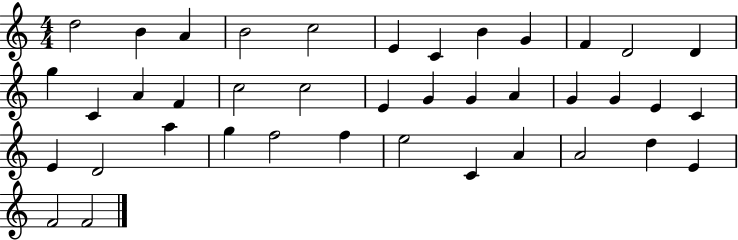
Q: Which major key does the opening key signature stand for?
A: C major